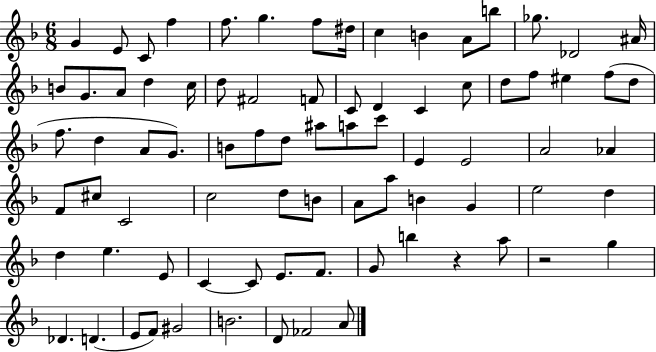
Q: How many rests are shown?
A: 2